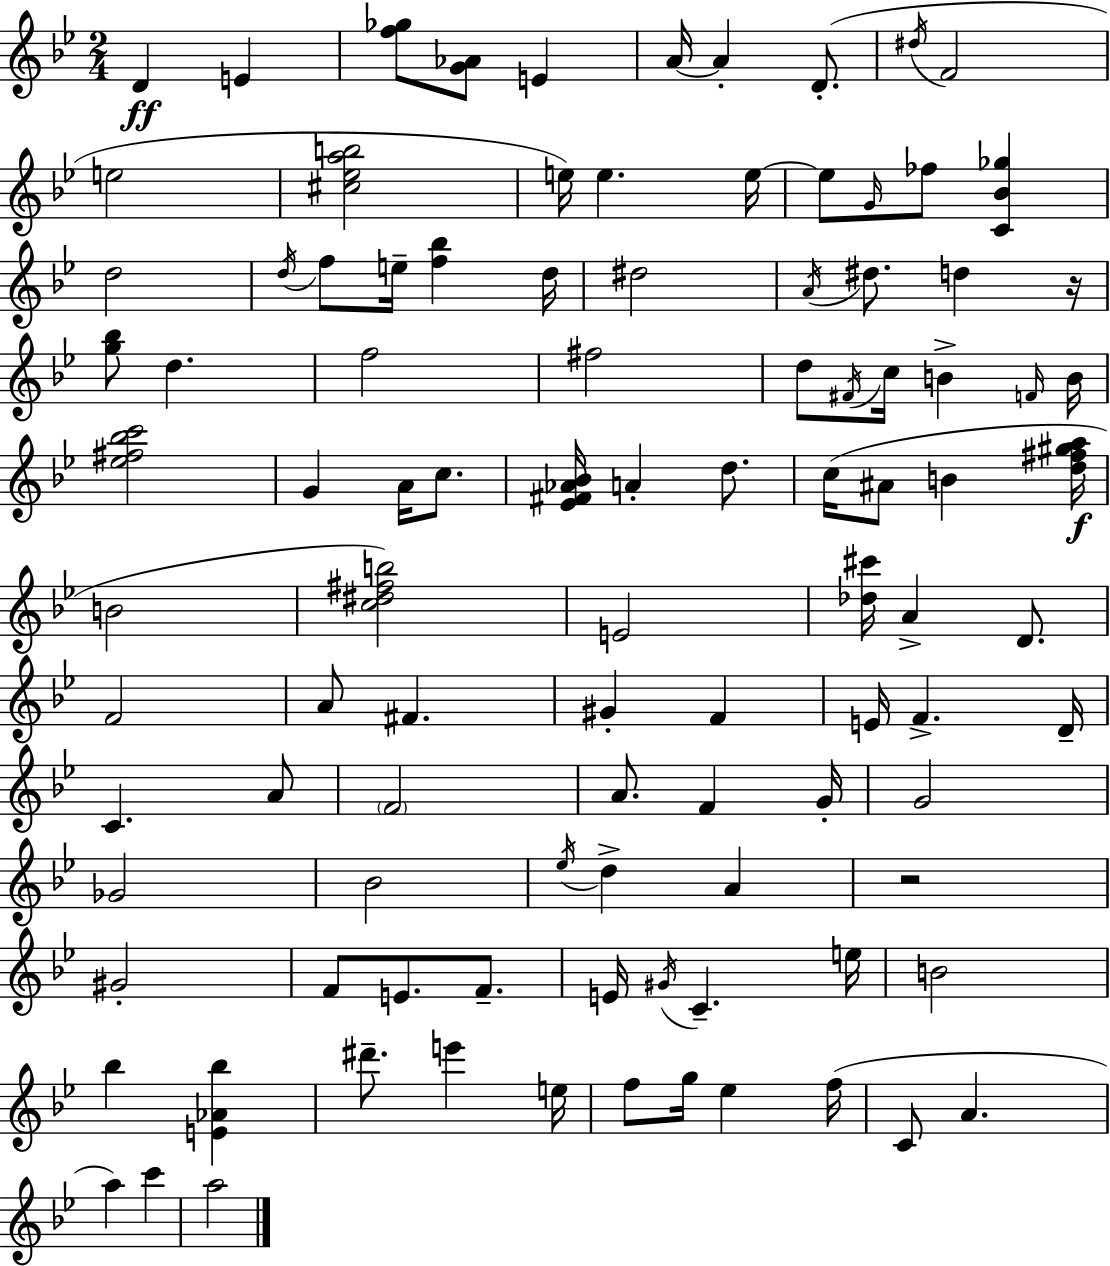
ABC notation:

X:1
T:
M:2/4
L:1/8
K:Gm
!ff!D2 =E2 | [f_g] [=G_A] =E2 | A/2- .A2 (.D3/2 | {/^d/2} F4 |
=e4 | [^cea=b]4 | =e/2) =e3 =e/2- | =e {G/2} _f [CB_g]2 |
d4 | {/d/2} f !tenuto!=e/2 [fb]2 d/2 | ^d4 | {/A/2} ^d3/2 =d2 z/2 |
[gb] d3 | f4 | ^f4 | d {/^F/2} c/2 !accent!=B2 {=F/2} =B/2 |
[e^fbc']4 | G2 A/2 c3/2 | [E^F_AB]/2 .=A2 d3/2 | (c/2 ^A =B2 !f![d^f^g=a]/2 |
=B4 | [c^d^f=b]4) | =E4 | [_d^c']/2 !accent!A2 =D3/2 |
F4 | A ^F3 | .^G2 F2 | =E/2 !accent!F3 !tenuto!D/2 |
C3 A | F4 | A3/2 F2 .G/2 | G4 |
_G4 | B4 | {/e/2} !accent!d2 A2 | z4 |
.^G4 | F =E3/2 !tenuto!F3/2 | =E/2 {/^G/2} !tenuto!C3 =e/2 | =B4 |
b2 [=E_Ab]2 | !tenuto!^d'3/2 =e'2 =e/2 | f g/2 e2 (f/2 | C A3 |
a2) c'2 | a4 |]